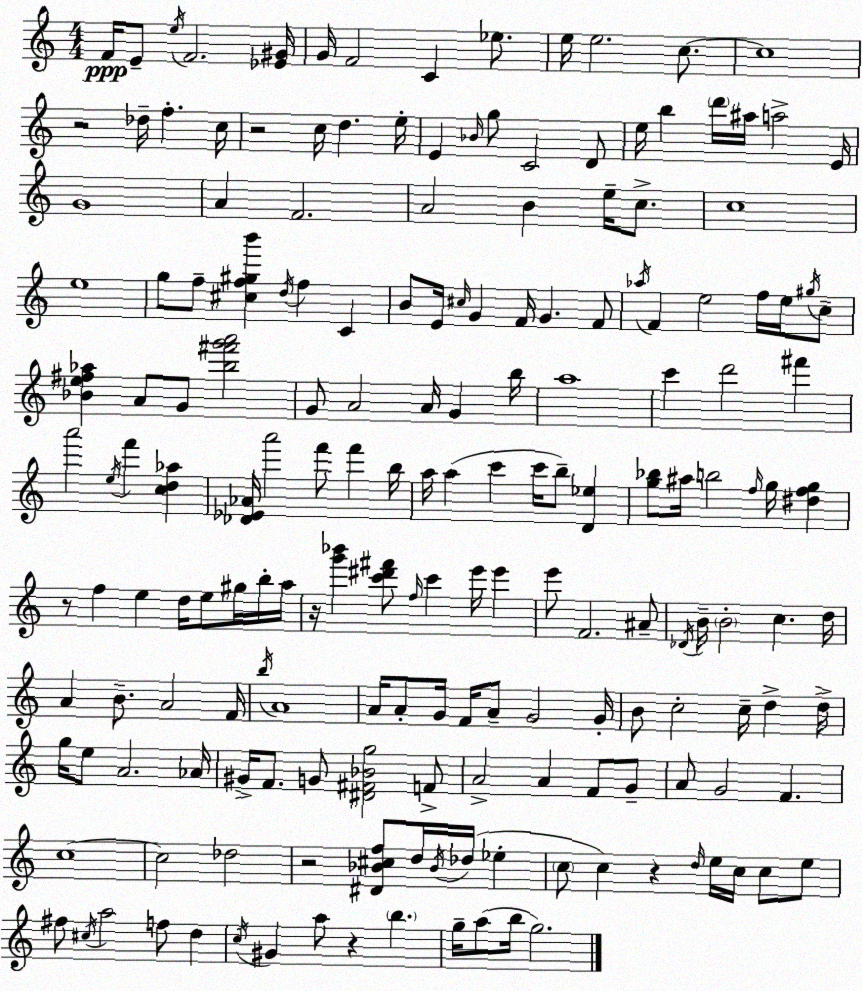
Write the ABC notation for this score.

X:1
T:
M:4/4
L:1/8
K:C
!ppp!F/2 !tenuto!E {/e/2} F6 [_E^G]/2 | G/2 F4 C2 _e3/2 | e/2 e6 c3/2- | c8 |
z4 !tenuto!_d/2 .f3 c/2 | z4 c/2 d3 .e/2 | E2 {_B/2} g C4 D | e/2 b2 d'/2 ^a/2 !accent!=a4 E/2 |
G8 | A2 F6 | A4 B2 !tenuto!e/2 !accent!c3/2 | c8 |
e8 | g !tenuto!f [^cf^gb']2 {/d/2} f2 =C2 | B E/2 {^c/2} G2 F/2 G3 F | {/_a/2} F2 e4 f/2 e/2 {/^g/2} !tenuto!c |
[_Be^f_a]2 =A G [=b^f'g'=a']4 | G A4 A/2 G2 b/2 | a8 | c'2 d'4 ^f'2 |
a'4 {/e/2} f'2 [cd_a]2 | [_D_E_A]/2 =a'4 f' f'2 b/2 | a/2 (a2 c'2 c'/2 !tenuto!b) [D_e]2 | [g_b] ^a/2 =b4 {f/2} g/2 [^dfg]2 |
z f2 e2 d/2 e ^g/2 .b/2 a/2 | z/2 [g'_b']2 [c'^d'^f'] {=f/2} c'2 e'/2 e'2 | e' F6 !tenuto!^A | {/_D/2} !tenuto!B/2 .B4 c3 =d/2 |
A2 !tenuto!B3/2 A4 F/2 | {/b/2} A8 | A/2 .A G/2 F/2 !tenuto!A G4 .G/2 | B .c4 !tenuto!c/2 !accent!d2 !accent!d/2 |
g/2 e A6 _A/2 | !accent!^G/2 F3/2 =G [^D^F_B=g]4 !accent!=F | !accent!A4 A2 F !tenuto!G | A G4 F3 |
c8- | c4 _d4 | z4 [^D_B^cf] =d/2 {/_B/2} (_d/2 ._e2 | c c2) z2 {d/2} e/2 c/2 c e |
^f {/^c/2} a4 =f d2 | {/c/2} ^G2 a z2 b3 | !tenuto!g/2 (a b/2 g6) |]